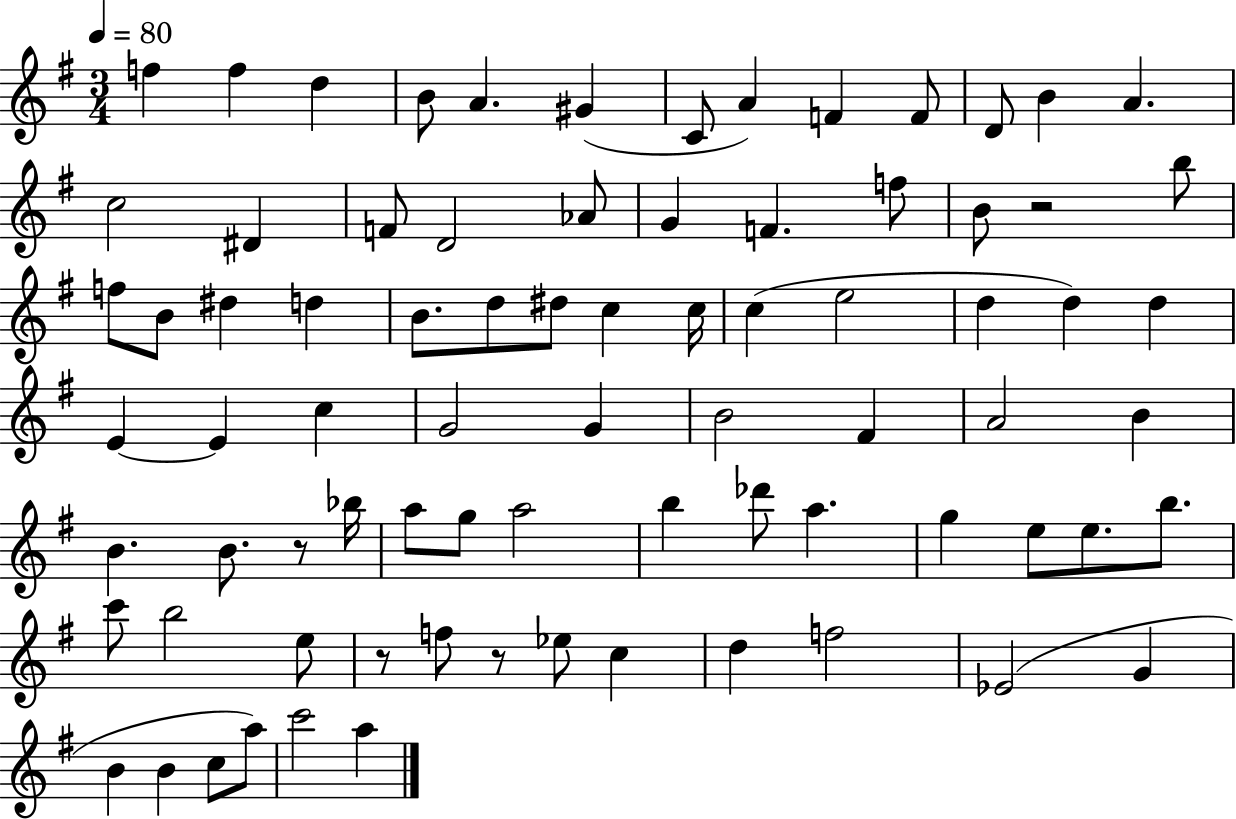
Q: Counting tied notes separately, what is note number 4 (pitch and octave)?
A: B4